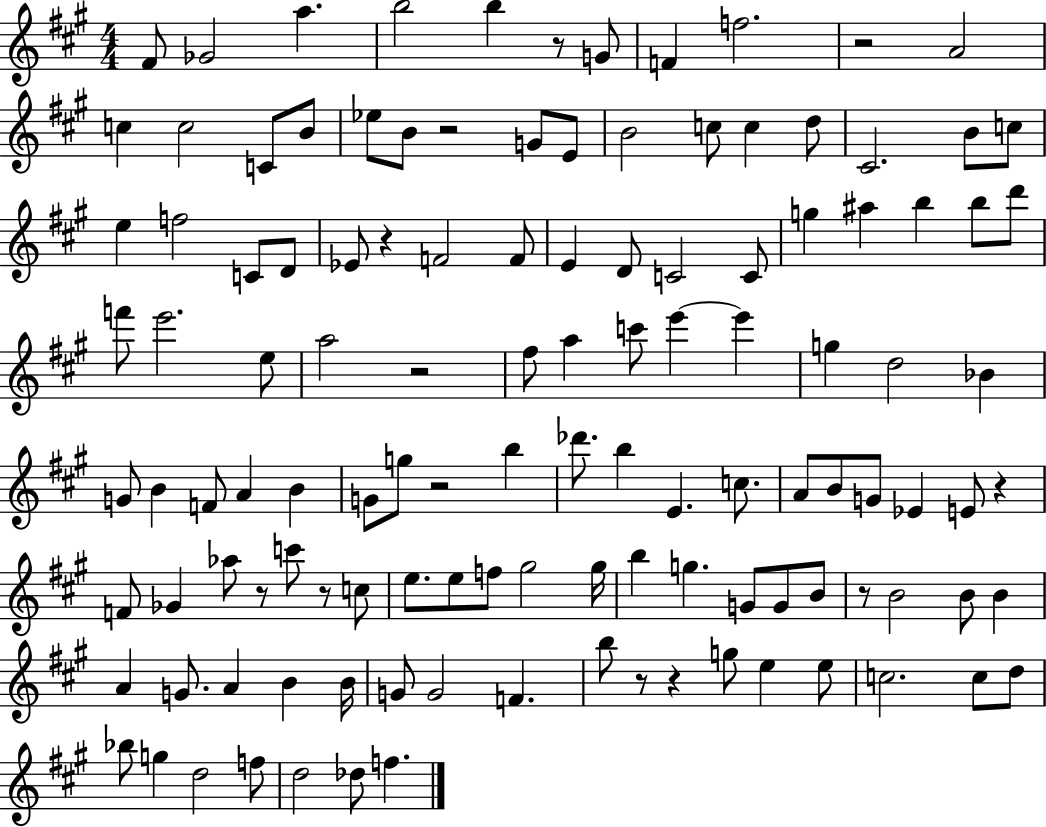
X:1
T:
M:4/4
L:1/8
K:A
F _G4 a3 | b4 b2 z =G | =F2 =f6 | z4 A4 |
=c2 =c4 =C B | _e B z4 =G =E | B4 =c =c2 d | C6 B =c |
e2 =f4 =C D | _E z2 =F4 =F | E2 D =C4 =C | =g2 ^a2 b2 b d' |
=f' e'6 e | a4 z4 | f a2 =c' e'2- e'2 | =g2 d4 _B2 |
=G B2 =F A2 B2 | =G =g z4 b2 | _d'3/2 b2 E3 =c3/2 | A B =G _E2 =E z2 |
=F _G2 _a z =c' z =c | e3/2 e =f g4 g/2 | b2 =g3 =G =G B | z B4 B B2 |
A2 =G3/2 A2 B2 B/2 | =G =G4 =F3 | b z z2 =g e2 e | =c6 =c d |
_b =g2 d4 =f | d4 _d =f3 |]